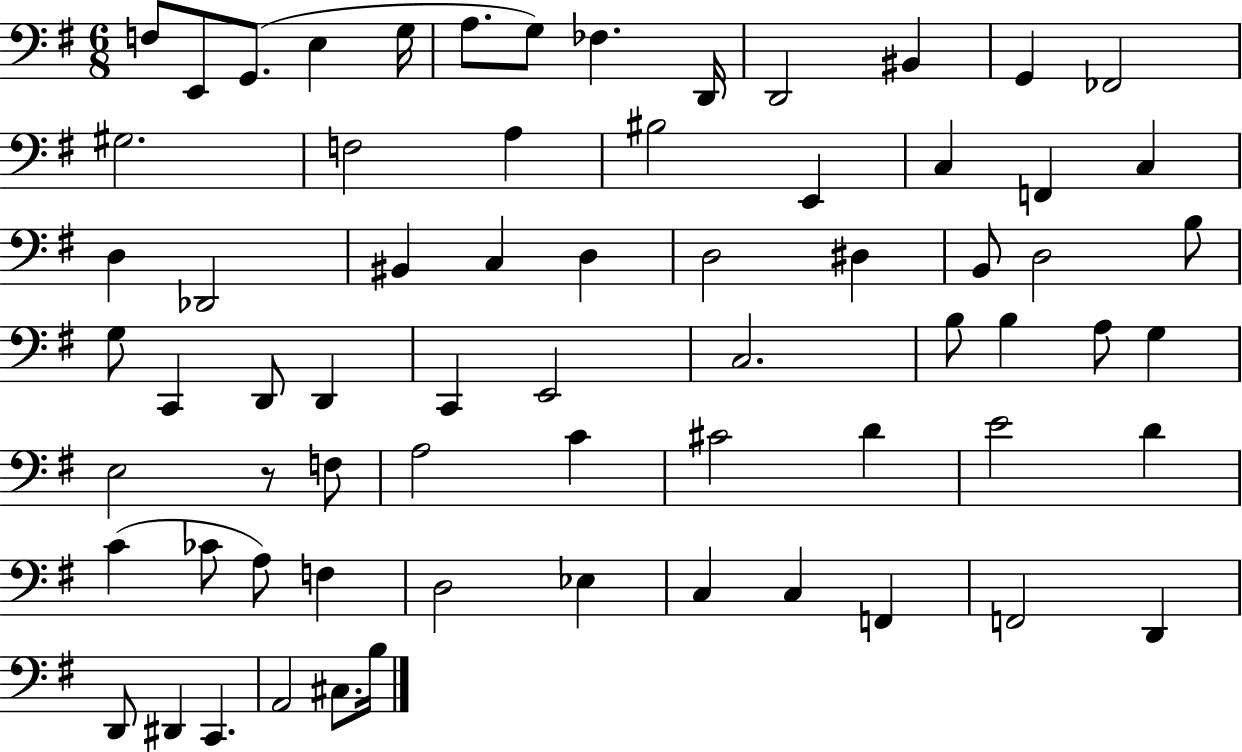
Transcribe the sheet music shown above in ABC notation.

X:1
T:
M:6/8
L:1/8
K:G clef=bass
=F, E,, (G,,3/2 E,2 G,/2 | A,3/2 G,) _F,3 D,,/2 | D,,4 ^B,,2 | G,,2 _F,,4 |
^G,6 | =F,4 A,2 | ^B,4 E,,2 | C,2 =F,,2 C,2 |
D,2 _D,,4 | ^B,,2 C,2 D,2 | D,4 ^D,2 | B,, D,4 B, |
G, C,,2 D,, D,,2 | C,,2 E,,4 | C,6 | B, B,2 A, G,2 |
E,4 z =F, | A,4 C2 | ^C4 D2 | E4 D2 |
(C2 _C A,) =F,2 | D,4 _E,2 | C,2 C,2 =F,,2 | =F,,4 D,,2 |
D,, ^D,,2 C,,3 | A,,4 ^C,3/2 B,/2 |]